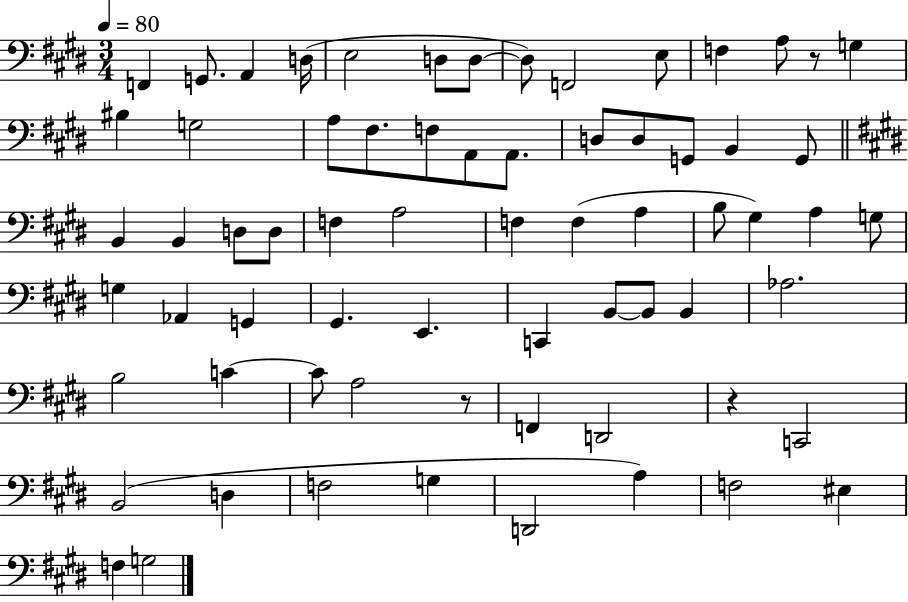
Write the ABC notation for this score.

X:1
T:
M:3/4
L:1/8
Q:1/4=80
K:E clef=bass
=F,,2 =G,,3/2 A,,2 (=D,/2 | E,4 =D, =D,- | =D,) =F,,4 E, | =F,2 A, z =G,2 |
^B,2 =G,4 | A, F,3/2 =F, A,, A,,3/2 | =D, =D, =G,, B,,2 =G,, ||
K:E clef=bass
B,,2 B,,2 =D, =D, | =F,2 A,4 | =F,2 (=F,2 A,2 | B, G,2) A,2 =G, |
=G,2 _A,,2 =G,,2 | G,,3 E,,3 | =C,,2 B,,- B,, B,,2 | _A,6 |
B,4 =C2- | =C A,4 z | =F,,2 =D,,4 | z2 =C,,4 |
(B,,4 =D,2 | =F,4 =G,2 | =D,,4 A,2) | =F,4 ^E,2 |
=F,2 =G,4 |]